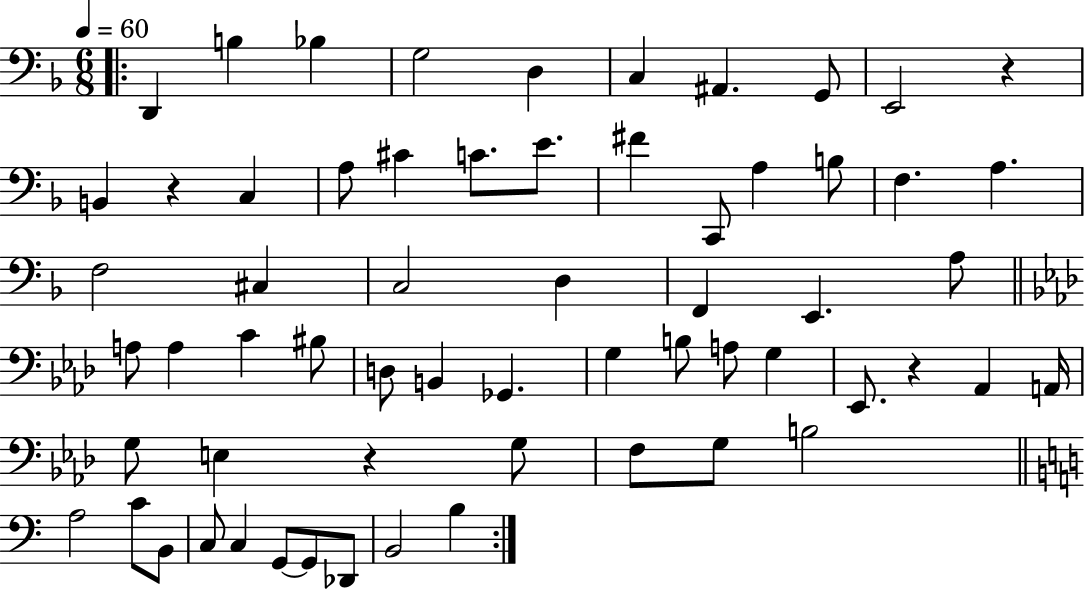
{
  \clef bass
  \numericTimeSignature
  \time 6/8
  \key f \major
  \tempo 4 = 60
  \repeat volta 2 { \bar ".|:" d,4 b4 bes4 | g2 d4 | c4 ais,4. g,8 | e,2 r4 | \break b,4 r4 c4 | a8 cis'4 c'8. e'8. | fis'4 c,8 a4 b8 | f4. a4. | \break f2 cis4 | c2 d4 | f,4 e,4. a8 | \bar "||" \break \key aes \major a8 a4 c'4 bis8 | d8 b,4 ges,4. | g4 b8 a8 g4 | ees,8. r4 aes,4 a,16 | \break g8 e4 r4 g8 | f8 g8 b2 | \bar "||" \break \key c \major a2 c'8 b,8 | c8 c4 g,8~ g,8 des,8 | b,2 b4 | }
}